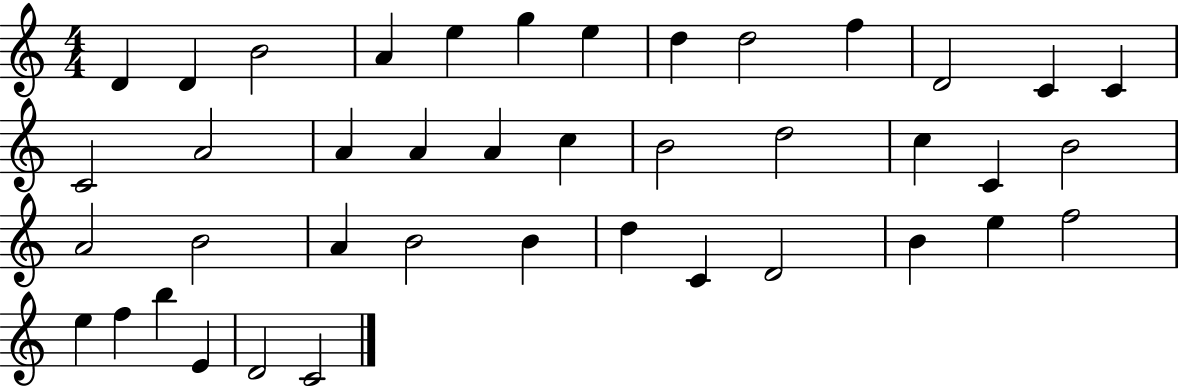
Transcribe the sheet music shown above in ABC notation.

X:1
T:
M:4/4
L:1/8
K:C
D2 D2 B4 | A2 e2 g2 e2 | d2 d4 f2 | D4 C2 C2 |
C4 A4 | A2 A2 A2 c2 | B4 d4 | c2 C2 B4 |
A4 B4 | A2 B4 B2 | d2 C2 D4 | B2 e2 f4 |
e2 f2 b2 E2 | D4 C4 |]